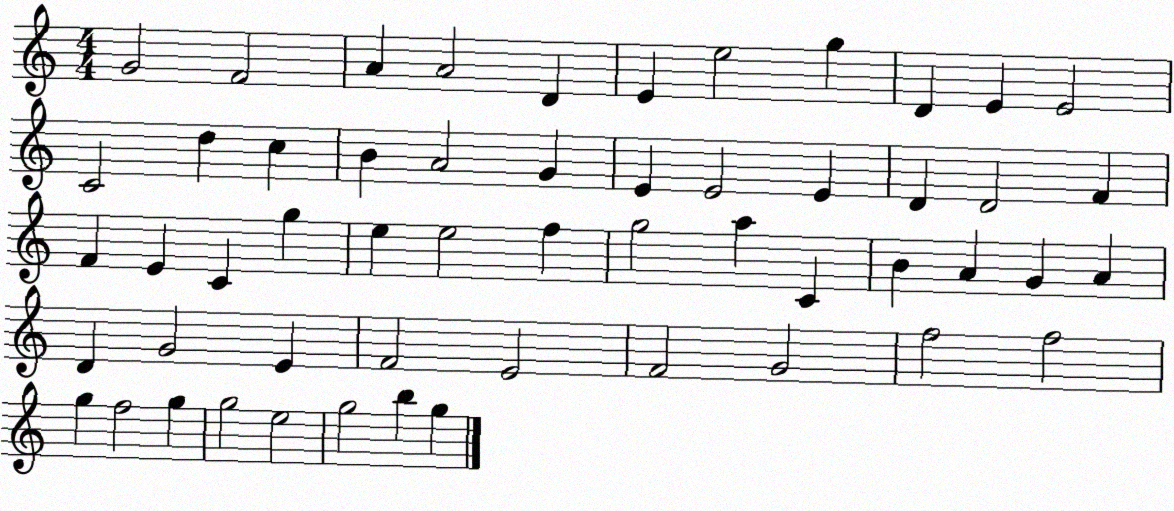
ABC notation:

X:1
T:
M:4/4
L:1/8
K:C
G4 F4 | A2 A4 D2 | E2 e4 g2 | D2 E2 E4 |
C4 d2 c2 | B2 A4 G2 | E2 E4 E2 | D2 D4 F2 |
F2 E2 C2 g2 | e2 e4 f2 | g4 a2 C2 | B2 A2 G2 A2 |
D2 G4 E2 | F4 E4 | F4 G4 | f4 f4 |
g2 f4 g2 | g4 e4 | g4 b2 g2 |]